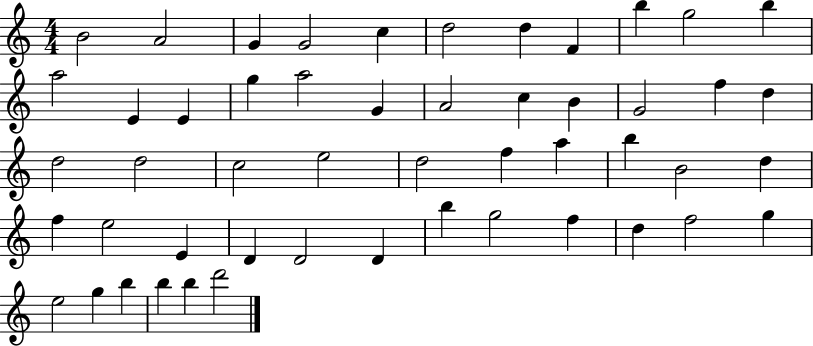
B4/h A4/h G4/q G4/h C5/q D5/h D5/q F4/q B5/q G5/h B5/q A5/h E4/q E4/q G5/q A5/h G4/q A4/h C5/q B4/q G4/h F5/q D5/q D5/h D5/h C5/h E5/h D5/h F5/q A5/q B5/q B4/h D5/q F5/q E5/h E4/q D4/q D4/h D4/q B5/q G5/h F5/q D5/q F5/h G5/q E5/h G5/q B5/q B5/q B5/q D6/h